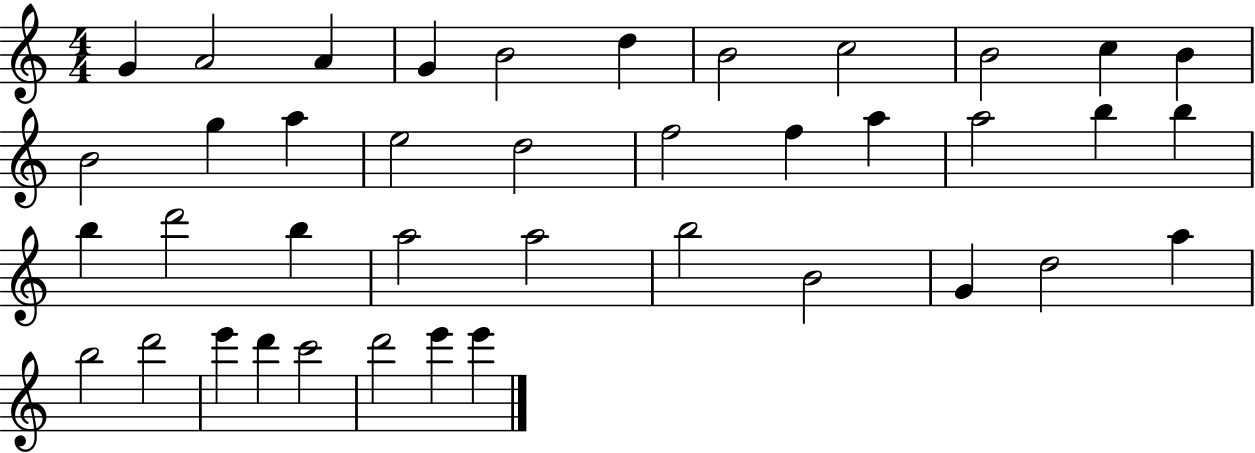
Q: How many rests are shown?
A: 0